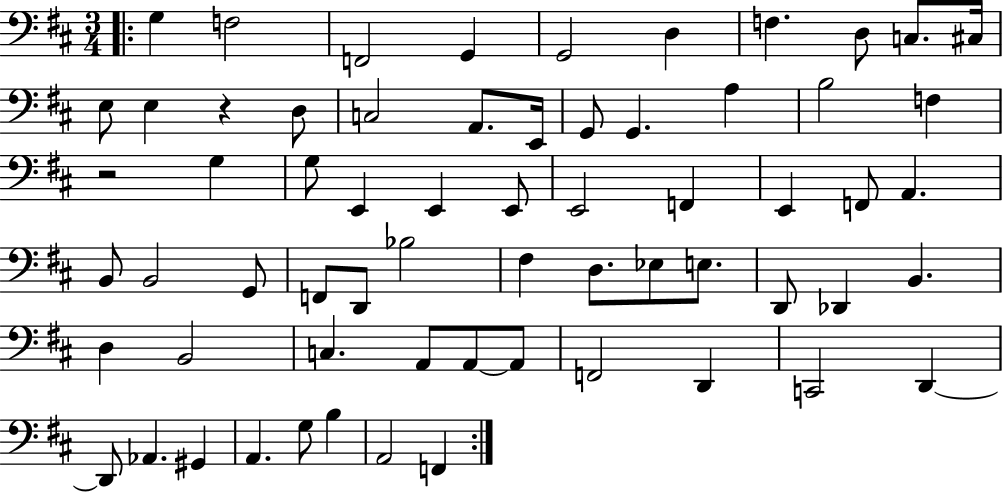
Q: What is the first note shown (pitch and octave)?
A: G3